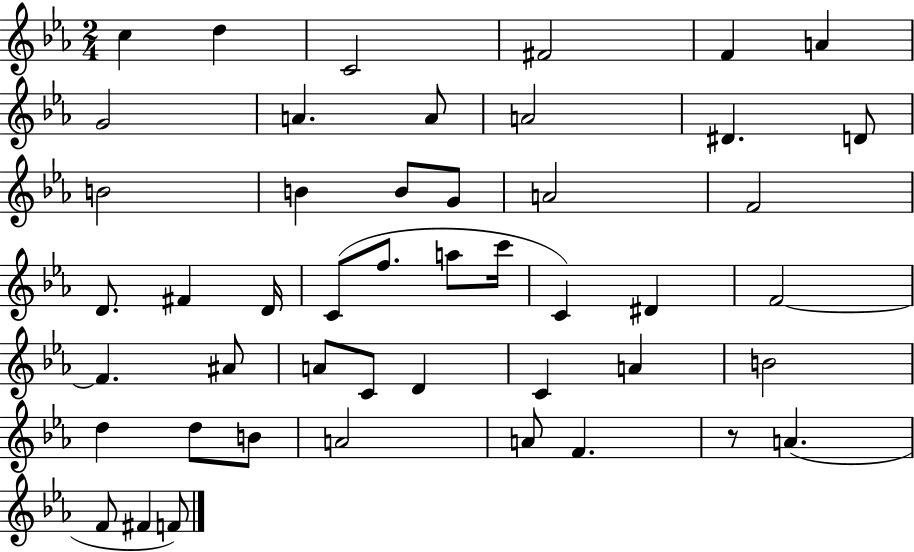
X:1
T:
M:2/4
L:1/8
K:Eb
c2 d2 | C4 | ^F4 | F2 =A2 |
G4 | =A3 =A | =A4 | ^D3 =D |
=B4 | =B2 =B G | =A4 | F4 |
D3/2 ^F2 D/2 | (C f3/2 =a c'/2 | C2) ^D2 | F4- |
F3 ^A | =A C D2 | C2 =A2 | =B4 |
d2 d =B | =A4 | =A F3 | z (=A3 |
F ^F2 =F) |]